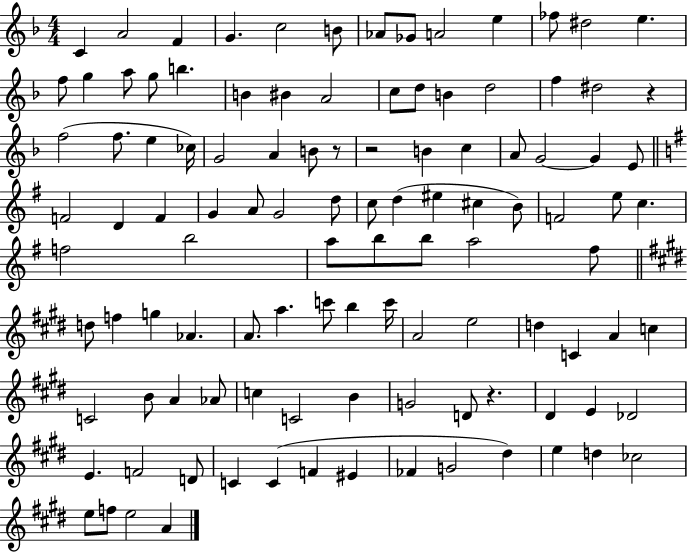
{
  \clef treble
  \numericTimeSignature
  \time 4/4
  \key f \major
  c'4 a'2 f'4 | g'4. c''2 b'8 | aes'8 ges'8 a'2 e''4 | fes''8 dis''2 e''4. | \break f''8 g''4 a''8 g''8 b''4. | b'4 bis'4 a'2 | c''8 d''8 b'4 d''2 | f''4 dis''2 r4 | \break f''2( f''8. e''4 ces''16) | g'2 a'4 b'8 r8 | r2 b'4 c''4 | a'8 g'2~ g'4 e'8 | \break \bar "||" \break \key e \minor f'2 d'4 f'4 | g'4 a'8 g'2 d''8 | c''8 d''4( eis''4 cis''4 b'8) | f'2 e''8 c''4. | \break f''2 b''2 | a''8 b''8 b''8 a''2 fis''8 | \bar "||" \break \key e \major d''8 f''4 g''4 aes'4. | a'8. a''4. c'''8 b''4 c'''16 | a'2 e''2 | d''4 c'4 a'4 c''4 | \break c'2 b'8 a'4 aes'8 | c''4 c'2 b'4 | g'2 d'8 r4. | dis'4 e'4 des'2 | \break e'4. f'2 d'8 | c'4 c'4( f'4 eis'4 | fes'4 g'2 dis''4) | e''4 d''4 ces''2 | \break e''8 f''8 e''2 a'4 | \bar "|."
}